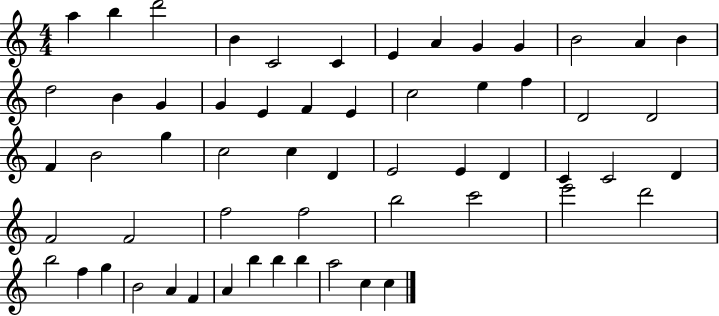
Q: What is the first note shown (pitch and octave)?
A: A5